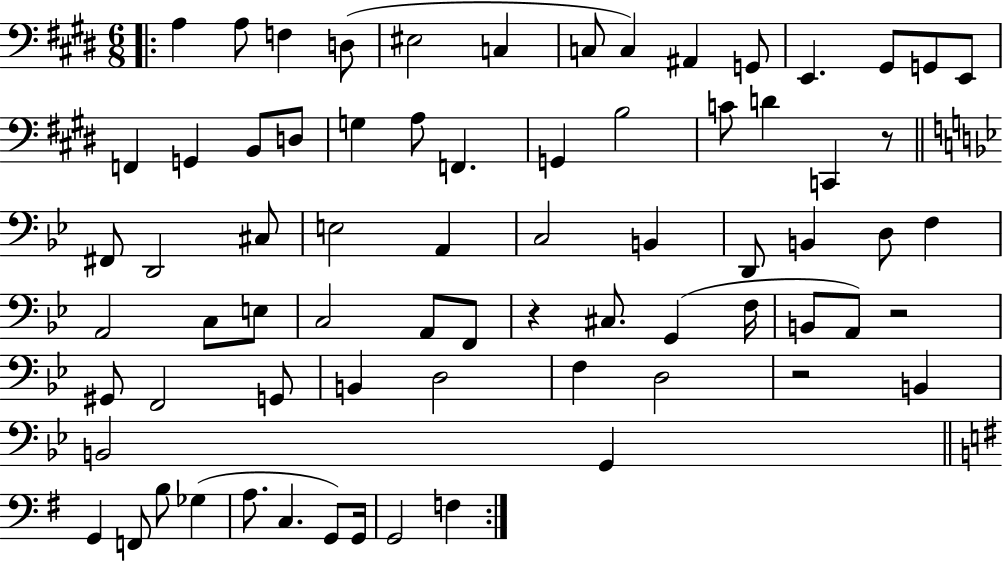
{
  \clef bass
  \numericTimeSignature
  \time 6/8
  \key e \major
  \repeat volta 2 { \bar ".|:" a4 a8 f4 d8( | eis2 c4 | c8 c4) ais,4 g,8 | e,4. gis,8 g,8 e,8 | \break f,4 g,4 b,8 d8 | g4 a8 f,4. | g,4 b2 | c'8 d'4 c,4 r8 | \break \bar "||" \break \key bes \major fis,8 d,2 cis8 | e2 a,4 | c2 b,4 | d,8 b,4 d8 f4 | \break a,2 c8 e8 | c2 a,8 f,8 | r4 cis8. g,4( f16 | b,8 a,8) r2 | \break gis,8 f,2 g,8 | b,4 d2 | f4 d2 | r2 b,4 | \break b,2 g,4 | \bar "||" \break \key g \major g,4 f,8 b8 ges4( | a8. c4. g,8) g,16 | g,2 f4 | }
}